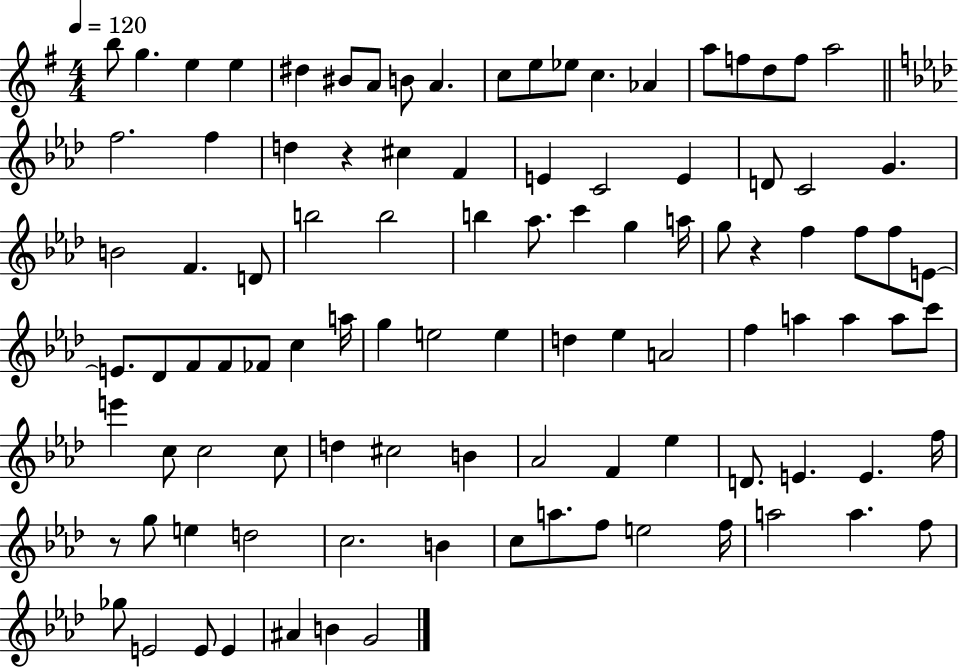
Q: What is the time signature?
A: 4/4